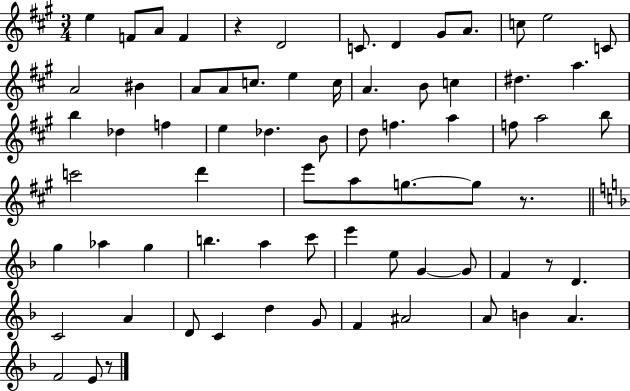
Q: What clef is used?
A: treble